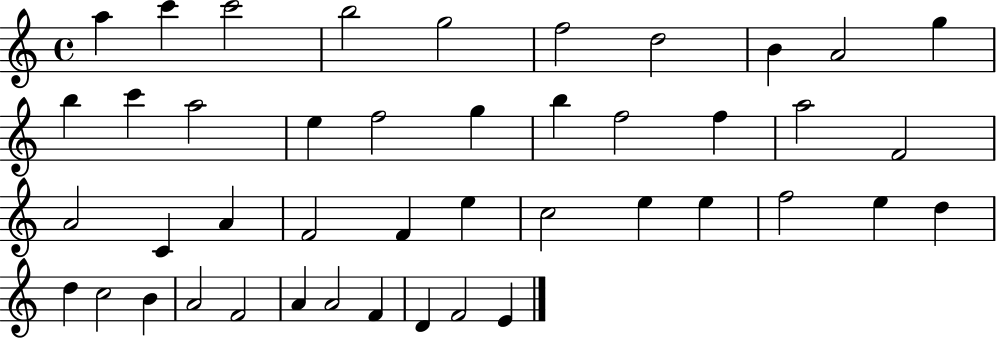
A5/q C6/q C6/h B5/h G5/h F5/h D5/h B4/q A4/h G5/q B5/q C6/q A5/h E5/q F5/h G5/q B5/q F5/h F5/q A5/h F4/h A4/h C4/q A4/q F4/h F4/q E5/q C5/h E5/q E5/q F5/h E5/q D5/q D5/q C5/h B4/q A4/h F4/h A4/q A4/h F4/q D4/q F4/h E4/q